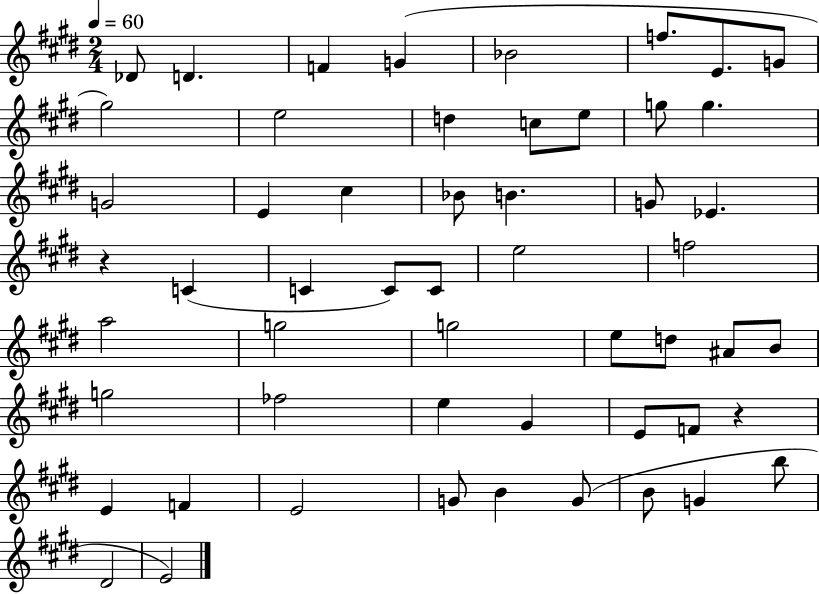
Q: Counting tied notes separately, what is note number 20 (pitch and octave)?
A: B4